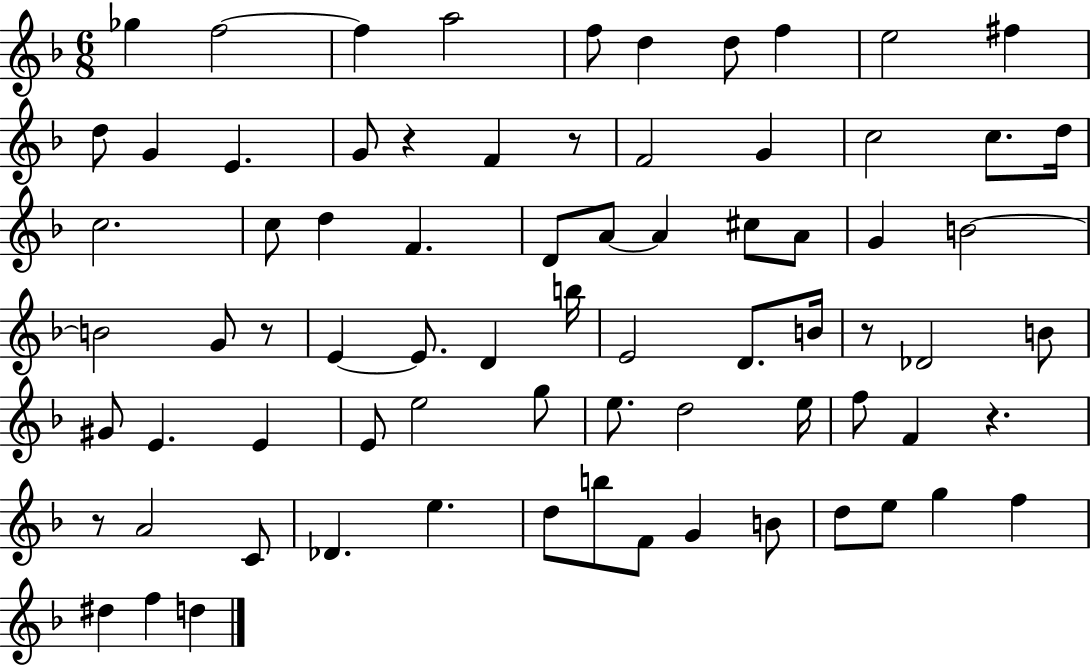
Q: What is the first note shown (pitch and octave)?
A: Gb5